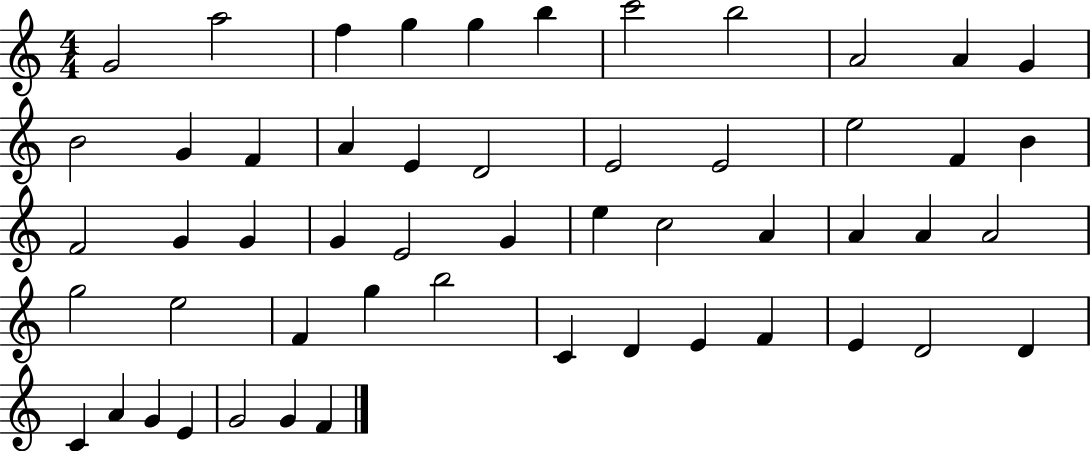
X:1
T:
M:4/4
L:1/8
K:C
G4 a4 | f2 g2 g2 b2 | c'4 b4 | A4 A2 G2 |
B4 G2 F2 | A2 E2 D4 | E4 E4 | e4 F2 B2 |
F4 G2 G2 | G2 E4 G2 | e2 c4 A2 | A2 A2 A4 |
g4 e4 | F2 g2 b4 | C2 D2 E2 F2 | E2 D4 D2 |
C2 A2 G2 E2 | G4 G2 F2 |]